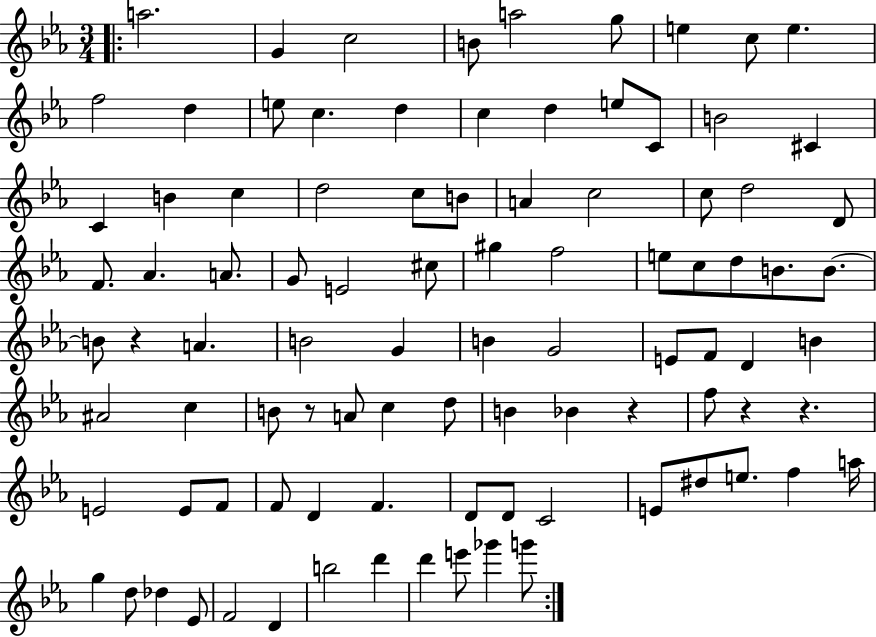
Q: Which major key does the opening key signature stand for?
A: Eb major